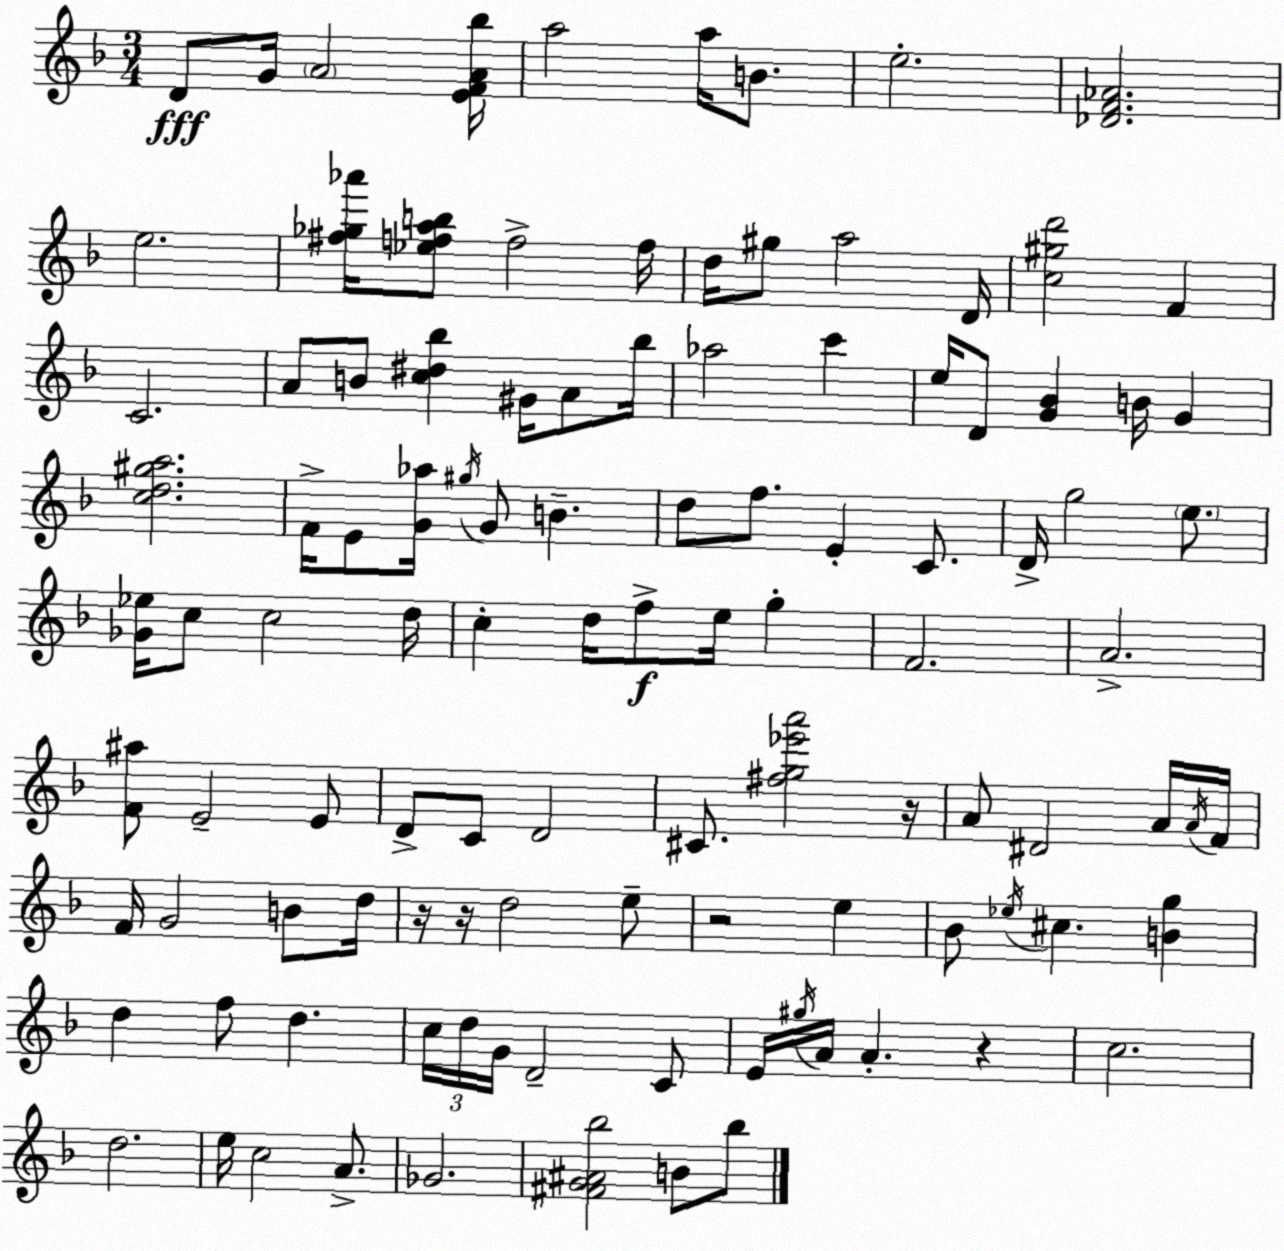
X:1
T:
M:3/4
L:1/8
K:Dm
!fff!D G/2 A4 [EFAb]/2 | a4 a/2 =B3/2 | .e6 | [_DF_A]6 |
e6 | [^f_g_a']/2 [_e=f=a=b] !accent!=f4 =f/2 | d/2 ^g a4 D/2 | [c^gd']4 F2 |
C6 | A =B [c^d_b]2 ^G/2 A _b/2 | _a4 c'2 | e/2 D [GB]2 =B/2 G2 |
[cd^ga]6 | !accent!F/2 E [G_a]/2 {/^g/2} =G !tenuto!=B3 | d f3/2 .E2 C3/2 | !accent!D/2 g4 e3/2 |
[_G_e]/2 c c4 d/2 | .c2 d/2 !f!!accent!f e/2 .g2 | F6 | !accent!A6 |
[F^a] !tenuto!E4 E | !accent!D C D4 | ^C3/2 [^fg_e'a']4 z/2 | A ^D4 A/2 {/A/2} F/2 |
F/2 G4 =B d/2 | z/2 z/2 d4 !tenuto!e | z4 e2 | B {/_e/2} ^c3 [=Bg]2 |
d2 f d3 | (3c/2 d/2 G/2 !tenuto!D4 C | E/2 {/^g/2} A/2 .A3 z2 | c6 |
d6 | e/2 c4 !accent!A3/2 | _G6 | [^FG^Ab]4 =B _b |]